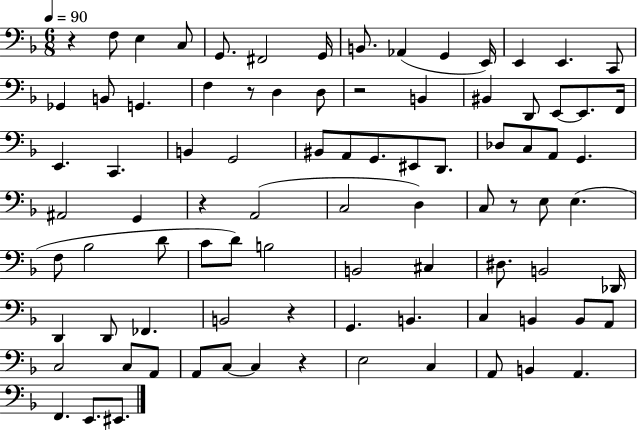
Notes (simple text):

R/q F3/e E3/q C3/e G2/e. F#2/h G2/s B2/e. Ab2/q G2/q E2/s E2/q E2/q. C2/e Gb2/q B2/e G2/q. F3/q R/e D3/q D3/e R/h B2/q B#2/q D2/e E2/e E2/e. F2/s E2/q. C2/q. B2/q G2/h B#2/e A2/e G2/e. E#2/e D2/e. Db3/e C3/e A2/e G2/q. A#2/h G2/q R/q A2/h C3/h D3/q C3/e R/e E3/e E3/q. F3/e Bb3/h D4/e C4/e D4/e B3/h B2/h C#3/q D#3/e. B2/h Db2/s D2/q D2/e Fb2/q. B2/h R/q G2/q. B2/q. C3/q B2/q B2/e A2/e C3/h C3/e A2/e A2/e C3/e C3/q R/q E3/h C3/q A2/e B2/q A2/q. F2/q. E2/e. E#2/e.